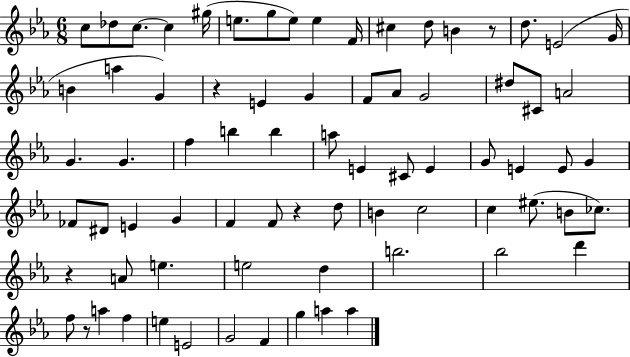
C5/e Db5/e C5/e. C5/q G#5/s E5/e. G5/e E5/e E5/q F4/s C#5/q D5/e B4/q R/e D5/e. E4/h G4/s B4/q A5/q G4/q R/q E4/q G4/q F4/e Ab4/e G4/h D#5/e C#4/e A4/h G4/q. G4/q. F5/q B5/q B5/q A5/e E4/q C#4/e E4/q G4/e E4/q E4/e G4/q Fb4/e D#4/e E4/q G4/q F4/q F4/e R/q D5/e B4/q C5/h C5/q E#5/e. B4/e Cb5/e. R/q A4/e E5/q. E5/h D5/q B5/h. Bb5/h D6/q F5/e R/e A5/q F5/q E5/q E4/h G4/h F4/q G5/q A5/q A5/q